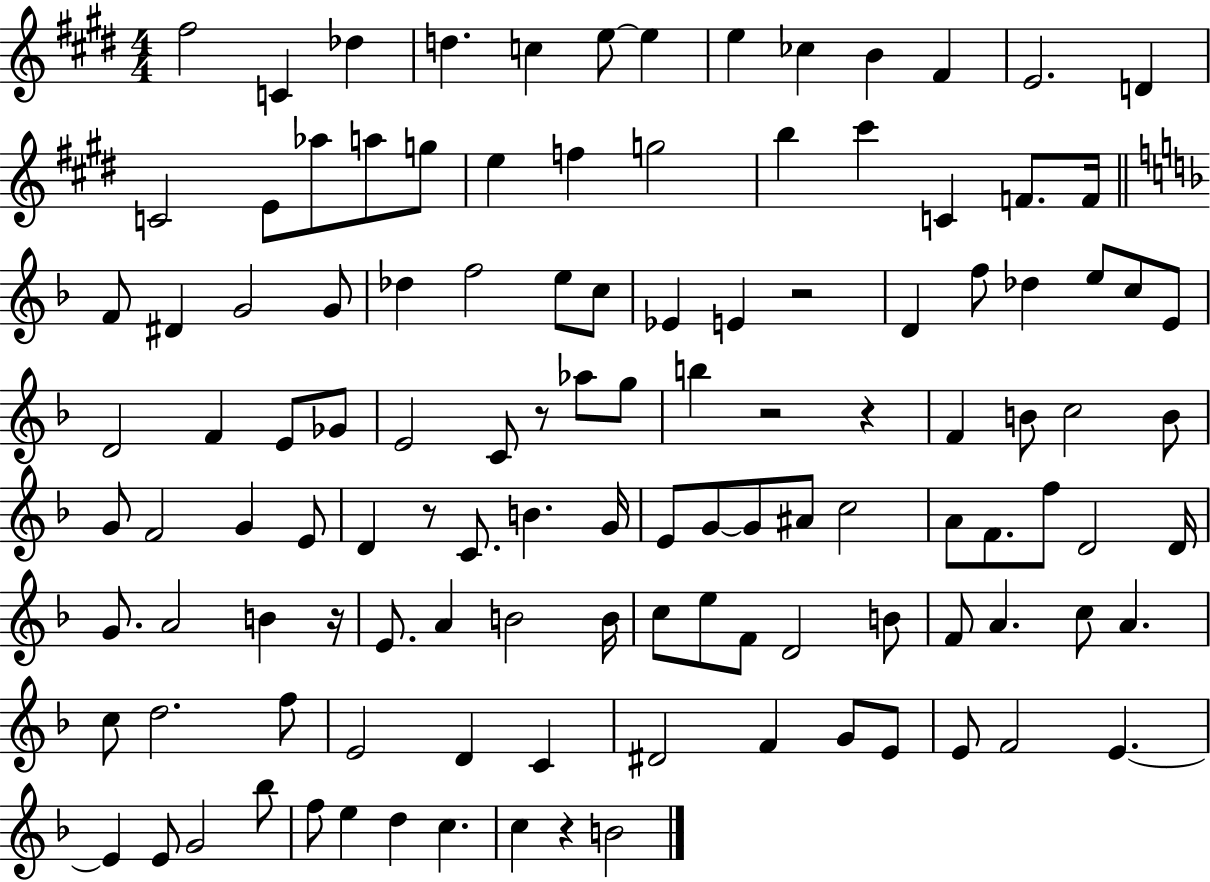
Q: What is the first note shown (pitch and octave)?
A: F#5